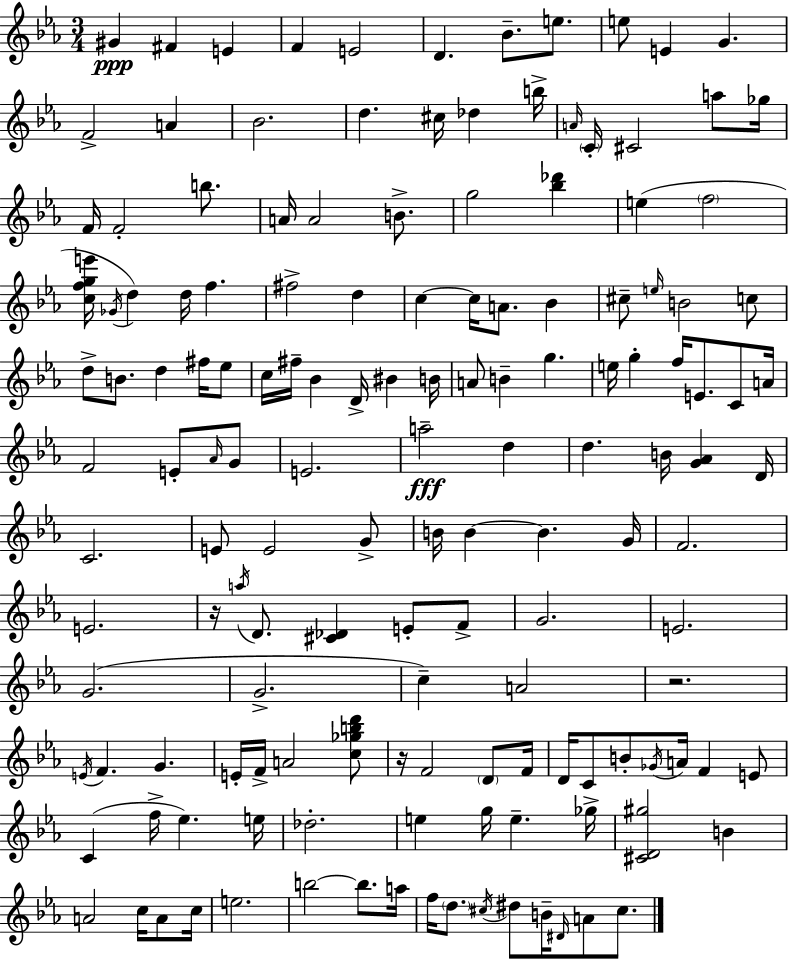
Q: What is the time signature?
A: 3/4